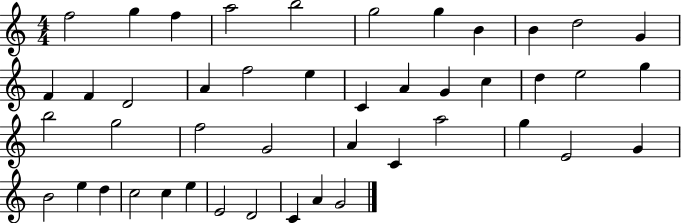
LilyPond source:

{
  \clef treble
  \numericTimeSignature
  \time 4/4
  \key c \major
  f''2 g''4 f''4 | a''2 b''2 | g''2 g''4 b'4 | b'4 d''2 g'4 | \break f'4 f'4 d'2 | a'4 f''2 e''4 | c'4 a'4 g'4 c''4 | d''4 e''2 g''4 | \break b''2 g''2 | f''2 g'2 | a'4 c'4 a''2 | g''4 e'2 g'4 | \break b'2 e''4 d''4 | c''2 c''4 e''4 | e'2 d'2 | c'4 a'4 g'2 | \break \bar "|."
}